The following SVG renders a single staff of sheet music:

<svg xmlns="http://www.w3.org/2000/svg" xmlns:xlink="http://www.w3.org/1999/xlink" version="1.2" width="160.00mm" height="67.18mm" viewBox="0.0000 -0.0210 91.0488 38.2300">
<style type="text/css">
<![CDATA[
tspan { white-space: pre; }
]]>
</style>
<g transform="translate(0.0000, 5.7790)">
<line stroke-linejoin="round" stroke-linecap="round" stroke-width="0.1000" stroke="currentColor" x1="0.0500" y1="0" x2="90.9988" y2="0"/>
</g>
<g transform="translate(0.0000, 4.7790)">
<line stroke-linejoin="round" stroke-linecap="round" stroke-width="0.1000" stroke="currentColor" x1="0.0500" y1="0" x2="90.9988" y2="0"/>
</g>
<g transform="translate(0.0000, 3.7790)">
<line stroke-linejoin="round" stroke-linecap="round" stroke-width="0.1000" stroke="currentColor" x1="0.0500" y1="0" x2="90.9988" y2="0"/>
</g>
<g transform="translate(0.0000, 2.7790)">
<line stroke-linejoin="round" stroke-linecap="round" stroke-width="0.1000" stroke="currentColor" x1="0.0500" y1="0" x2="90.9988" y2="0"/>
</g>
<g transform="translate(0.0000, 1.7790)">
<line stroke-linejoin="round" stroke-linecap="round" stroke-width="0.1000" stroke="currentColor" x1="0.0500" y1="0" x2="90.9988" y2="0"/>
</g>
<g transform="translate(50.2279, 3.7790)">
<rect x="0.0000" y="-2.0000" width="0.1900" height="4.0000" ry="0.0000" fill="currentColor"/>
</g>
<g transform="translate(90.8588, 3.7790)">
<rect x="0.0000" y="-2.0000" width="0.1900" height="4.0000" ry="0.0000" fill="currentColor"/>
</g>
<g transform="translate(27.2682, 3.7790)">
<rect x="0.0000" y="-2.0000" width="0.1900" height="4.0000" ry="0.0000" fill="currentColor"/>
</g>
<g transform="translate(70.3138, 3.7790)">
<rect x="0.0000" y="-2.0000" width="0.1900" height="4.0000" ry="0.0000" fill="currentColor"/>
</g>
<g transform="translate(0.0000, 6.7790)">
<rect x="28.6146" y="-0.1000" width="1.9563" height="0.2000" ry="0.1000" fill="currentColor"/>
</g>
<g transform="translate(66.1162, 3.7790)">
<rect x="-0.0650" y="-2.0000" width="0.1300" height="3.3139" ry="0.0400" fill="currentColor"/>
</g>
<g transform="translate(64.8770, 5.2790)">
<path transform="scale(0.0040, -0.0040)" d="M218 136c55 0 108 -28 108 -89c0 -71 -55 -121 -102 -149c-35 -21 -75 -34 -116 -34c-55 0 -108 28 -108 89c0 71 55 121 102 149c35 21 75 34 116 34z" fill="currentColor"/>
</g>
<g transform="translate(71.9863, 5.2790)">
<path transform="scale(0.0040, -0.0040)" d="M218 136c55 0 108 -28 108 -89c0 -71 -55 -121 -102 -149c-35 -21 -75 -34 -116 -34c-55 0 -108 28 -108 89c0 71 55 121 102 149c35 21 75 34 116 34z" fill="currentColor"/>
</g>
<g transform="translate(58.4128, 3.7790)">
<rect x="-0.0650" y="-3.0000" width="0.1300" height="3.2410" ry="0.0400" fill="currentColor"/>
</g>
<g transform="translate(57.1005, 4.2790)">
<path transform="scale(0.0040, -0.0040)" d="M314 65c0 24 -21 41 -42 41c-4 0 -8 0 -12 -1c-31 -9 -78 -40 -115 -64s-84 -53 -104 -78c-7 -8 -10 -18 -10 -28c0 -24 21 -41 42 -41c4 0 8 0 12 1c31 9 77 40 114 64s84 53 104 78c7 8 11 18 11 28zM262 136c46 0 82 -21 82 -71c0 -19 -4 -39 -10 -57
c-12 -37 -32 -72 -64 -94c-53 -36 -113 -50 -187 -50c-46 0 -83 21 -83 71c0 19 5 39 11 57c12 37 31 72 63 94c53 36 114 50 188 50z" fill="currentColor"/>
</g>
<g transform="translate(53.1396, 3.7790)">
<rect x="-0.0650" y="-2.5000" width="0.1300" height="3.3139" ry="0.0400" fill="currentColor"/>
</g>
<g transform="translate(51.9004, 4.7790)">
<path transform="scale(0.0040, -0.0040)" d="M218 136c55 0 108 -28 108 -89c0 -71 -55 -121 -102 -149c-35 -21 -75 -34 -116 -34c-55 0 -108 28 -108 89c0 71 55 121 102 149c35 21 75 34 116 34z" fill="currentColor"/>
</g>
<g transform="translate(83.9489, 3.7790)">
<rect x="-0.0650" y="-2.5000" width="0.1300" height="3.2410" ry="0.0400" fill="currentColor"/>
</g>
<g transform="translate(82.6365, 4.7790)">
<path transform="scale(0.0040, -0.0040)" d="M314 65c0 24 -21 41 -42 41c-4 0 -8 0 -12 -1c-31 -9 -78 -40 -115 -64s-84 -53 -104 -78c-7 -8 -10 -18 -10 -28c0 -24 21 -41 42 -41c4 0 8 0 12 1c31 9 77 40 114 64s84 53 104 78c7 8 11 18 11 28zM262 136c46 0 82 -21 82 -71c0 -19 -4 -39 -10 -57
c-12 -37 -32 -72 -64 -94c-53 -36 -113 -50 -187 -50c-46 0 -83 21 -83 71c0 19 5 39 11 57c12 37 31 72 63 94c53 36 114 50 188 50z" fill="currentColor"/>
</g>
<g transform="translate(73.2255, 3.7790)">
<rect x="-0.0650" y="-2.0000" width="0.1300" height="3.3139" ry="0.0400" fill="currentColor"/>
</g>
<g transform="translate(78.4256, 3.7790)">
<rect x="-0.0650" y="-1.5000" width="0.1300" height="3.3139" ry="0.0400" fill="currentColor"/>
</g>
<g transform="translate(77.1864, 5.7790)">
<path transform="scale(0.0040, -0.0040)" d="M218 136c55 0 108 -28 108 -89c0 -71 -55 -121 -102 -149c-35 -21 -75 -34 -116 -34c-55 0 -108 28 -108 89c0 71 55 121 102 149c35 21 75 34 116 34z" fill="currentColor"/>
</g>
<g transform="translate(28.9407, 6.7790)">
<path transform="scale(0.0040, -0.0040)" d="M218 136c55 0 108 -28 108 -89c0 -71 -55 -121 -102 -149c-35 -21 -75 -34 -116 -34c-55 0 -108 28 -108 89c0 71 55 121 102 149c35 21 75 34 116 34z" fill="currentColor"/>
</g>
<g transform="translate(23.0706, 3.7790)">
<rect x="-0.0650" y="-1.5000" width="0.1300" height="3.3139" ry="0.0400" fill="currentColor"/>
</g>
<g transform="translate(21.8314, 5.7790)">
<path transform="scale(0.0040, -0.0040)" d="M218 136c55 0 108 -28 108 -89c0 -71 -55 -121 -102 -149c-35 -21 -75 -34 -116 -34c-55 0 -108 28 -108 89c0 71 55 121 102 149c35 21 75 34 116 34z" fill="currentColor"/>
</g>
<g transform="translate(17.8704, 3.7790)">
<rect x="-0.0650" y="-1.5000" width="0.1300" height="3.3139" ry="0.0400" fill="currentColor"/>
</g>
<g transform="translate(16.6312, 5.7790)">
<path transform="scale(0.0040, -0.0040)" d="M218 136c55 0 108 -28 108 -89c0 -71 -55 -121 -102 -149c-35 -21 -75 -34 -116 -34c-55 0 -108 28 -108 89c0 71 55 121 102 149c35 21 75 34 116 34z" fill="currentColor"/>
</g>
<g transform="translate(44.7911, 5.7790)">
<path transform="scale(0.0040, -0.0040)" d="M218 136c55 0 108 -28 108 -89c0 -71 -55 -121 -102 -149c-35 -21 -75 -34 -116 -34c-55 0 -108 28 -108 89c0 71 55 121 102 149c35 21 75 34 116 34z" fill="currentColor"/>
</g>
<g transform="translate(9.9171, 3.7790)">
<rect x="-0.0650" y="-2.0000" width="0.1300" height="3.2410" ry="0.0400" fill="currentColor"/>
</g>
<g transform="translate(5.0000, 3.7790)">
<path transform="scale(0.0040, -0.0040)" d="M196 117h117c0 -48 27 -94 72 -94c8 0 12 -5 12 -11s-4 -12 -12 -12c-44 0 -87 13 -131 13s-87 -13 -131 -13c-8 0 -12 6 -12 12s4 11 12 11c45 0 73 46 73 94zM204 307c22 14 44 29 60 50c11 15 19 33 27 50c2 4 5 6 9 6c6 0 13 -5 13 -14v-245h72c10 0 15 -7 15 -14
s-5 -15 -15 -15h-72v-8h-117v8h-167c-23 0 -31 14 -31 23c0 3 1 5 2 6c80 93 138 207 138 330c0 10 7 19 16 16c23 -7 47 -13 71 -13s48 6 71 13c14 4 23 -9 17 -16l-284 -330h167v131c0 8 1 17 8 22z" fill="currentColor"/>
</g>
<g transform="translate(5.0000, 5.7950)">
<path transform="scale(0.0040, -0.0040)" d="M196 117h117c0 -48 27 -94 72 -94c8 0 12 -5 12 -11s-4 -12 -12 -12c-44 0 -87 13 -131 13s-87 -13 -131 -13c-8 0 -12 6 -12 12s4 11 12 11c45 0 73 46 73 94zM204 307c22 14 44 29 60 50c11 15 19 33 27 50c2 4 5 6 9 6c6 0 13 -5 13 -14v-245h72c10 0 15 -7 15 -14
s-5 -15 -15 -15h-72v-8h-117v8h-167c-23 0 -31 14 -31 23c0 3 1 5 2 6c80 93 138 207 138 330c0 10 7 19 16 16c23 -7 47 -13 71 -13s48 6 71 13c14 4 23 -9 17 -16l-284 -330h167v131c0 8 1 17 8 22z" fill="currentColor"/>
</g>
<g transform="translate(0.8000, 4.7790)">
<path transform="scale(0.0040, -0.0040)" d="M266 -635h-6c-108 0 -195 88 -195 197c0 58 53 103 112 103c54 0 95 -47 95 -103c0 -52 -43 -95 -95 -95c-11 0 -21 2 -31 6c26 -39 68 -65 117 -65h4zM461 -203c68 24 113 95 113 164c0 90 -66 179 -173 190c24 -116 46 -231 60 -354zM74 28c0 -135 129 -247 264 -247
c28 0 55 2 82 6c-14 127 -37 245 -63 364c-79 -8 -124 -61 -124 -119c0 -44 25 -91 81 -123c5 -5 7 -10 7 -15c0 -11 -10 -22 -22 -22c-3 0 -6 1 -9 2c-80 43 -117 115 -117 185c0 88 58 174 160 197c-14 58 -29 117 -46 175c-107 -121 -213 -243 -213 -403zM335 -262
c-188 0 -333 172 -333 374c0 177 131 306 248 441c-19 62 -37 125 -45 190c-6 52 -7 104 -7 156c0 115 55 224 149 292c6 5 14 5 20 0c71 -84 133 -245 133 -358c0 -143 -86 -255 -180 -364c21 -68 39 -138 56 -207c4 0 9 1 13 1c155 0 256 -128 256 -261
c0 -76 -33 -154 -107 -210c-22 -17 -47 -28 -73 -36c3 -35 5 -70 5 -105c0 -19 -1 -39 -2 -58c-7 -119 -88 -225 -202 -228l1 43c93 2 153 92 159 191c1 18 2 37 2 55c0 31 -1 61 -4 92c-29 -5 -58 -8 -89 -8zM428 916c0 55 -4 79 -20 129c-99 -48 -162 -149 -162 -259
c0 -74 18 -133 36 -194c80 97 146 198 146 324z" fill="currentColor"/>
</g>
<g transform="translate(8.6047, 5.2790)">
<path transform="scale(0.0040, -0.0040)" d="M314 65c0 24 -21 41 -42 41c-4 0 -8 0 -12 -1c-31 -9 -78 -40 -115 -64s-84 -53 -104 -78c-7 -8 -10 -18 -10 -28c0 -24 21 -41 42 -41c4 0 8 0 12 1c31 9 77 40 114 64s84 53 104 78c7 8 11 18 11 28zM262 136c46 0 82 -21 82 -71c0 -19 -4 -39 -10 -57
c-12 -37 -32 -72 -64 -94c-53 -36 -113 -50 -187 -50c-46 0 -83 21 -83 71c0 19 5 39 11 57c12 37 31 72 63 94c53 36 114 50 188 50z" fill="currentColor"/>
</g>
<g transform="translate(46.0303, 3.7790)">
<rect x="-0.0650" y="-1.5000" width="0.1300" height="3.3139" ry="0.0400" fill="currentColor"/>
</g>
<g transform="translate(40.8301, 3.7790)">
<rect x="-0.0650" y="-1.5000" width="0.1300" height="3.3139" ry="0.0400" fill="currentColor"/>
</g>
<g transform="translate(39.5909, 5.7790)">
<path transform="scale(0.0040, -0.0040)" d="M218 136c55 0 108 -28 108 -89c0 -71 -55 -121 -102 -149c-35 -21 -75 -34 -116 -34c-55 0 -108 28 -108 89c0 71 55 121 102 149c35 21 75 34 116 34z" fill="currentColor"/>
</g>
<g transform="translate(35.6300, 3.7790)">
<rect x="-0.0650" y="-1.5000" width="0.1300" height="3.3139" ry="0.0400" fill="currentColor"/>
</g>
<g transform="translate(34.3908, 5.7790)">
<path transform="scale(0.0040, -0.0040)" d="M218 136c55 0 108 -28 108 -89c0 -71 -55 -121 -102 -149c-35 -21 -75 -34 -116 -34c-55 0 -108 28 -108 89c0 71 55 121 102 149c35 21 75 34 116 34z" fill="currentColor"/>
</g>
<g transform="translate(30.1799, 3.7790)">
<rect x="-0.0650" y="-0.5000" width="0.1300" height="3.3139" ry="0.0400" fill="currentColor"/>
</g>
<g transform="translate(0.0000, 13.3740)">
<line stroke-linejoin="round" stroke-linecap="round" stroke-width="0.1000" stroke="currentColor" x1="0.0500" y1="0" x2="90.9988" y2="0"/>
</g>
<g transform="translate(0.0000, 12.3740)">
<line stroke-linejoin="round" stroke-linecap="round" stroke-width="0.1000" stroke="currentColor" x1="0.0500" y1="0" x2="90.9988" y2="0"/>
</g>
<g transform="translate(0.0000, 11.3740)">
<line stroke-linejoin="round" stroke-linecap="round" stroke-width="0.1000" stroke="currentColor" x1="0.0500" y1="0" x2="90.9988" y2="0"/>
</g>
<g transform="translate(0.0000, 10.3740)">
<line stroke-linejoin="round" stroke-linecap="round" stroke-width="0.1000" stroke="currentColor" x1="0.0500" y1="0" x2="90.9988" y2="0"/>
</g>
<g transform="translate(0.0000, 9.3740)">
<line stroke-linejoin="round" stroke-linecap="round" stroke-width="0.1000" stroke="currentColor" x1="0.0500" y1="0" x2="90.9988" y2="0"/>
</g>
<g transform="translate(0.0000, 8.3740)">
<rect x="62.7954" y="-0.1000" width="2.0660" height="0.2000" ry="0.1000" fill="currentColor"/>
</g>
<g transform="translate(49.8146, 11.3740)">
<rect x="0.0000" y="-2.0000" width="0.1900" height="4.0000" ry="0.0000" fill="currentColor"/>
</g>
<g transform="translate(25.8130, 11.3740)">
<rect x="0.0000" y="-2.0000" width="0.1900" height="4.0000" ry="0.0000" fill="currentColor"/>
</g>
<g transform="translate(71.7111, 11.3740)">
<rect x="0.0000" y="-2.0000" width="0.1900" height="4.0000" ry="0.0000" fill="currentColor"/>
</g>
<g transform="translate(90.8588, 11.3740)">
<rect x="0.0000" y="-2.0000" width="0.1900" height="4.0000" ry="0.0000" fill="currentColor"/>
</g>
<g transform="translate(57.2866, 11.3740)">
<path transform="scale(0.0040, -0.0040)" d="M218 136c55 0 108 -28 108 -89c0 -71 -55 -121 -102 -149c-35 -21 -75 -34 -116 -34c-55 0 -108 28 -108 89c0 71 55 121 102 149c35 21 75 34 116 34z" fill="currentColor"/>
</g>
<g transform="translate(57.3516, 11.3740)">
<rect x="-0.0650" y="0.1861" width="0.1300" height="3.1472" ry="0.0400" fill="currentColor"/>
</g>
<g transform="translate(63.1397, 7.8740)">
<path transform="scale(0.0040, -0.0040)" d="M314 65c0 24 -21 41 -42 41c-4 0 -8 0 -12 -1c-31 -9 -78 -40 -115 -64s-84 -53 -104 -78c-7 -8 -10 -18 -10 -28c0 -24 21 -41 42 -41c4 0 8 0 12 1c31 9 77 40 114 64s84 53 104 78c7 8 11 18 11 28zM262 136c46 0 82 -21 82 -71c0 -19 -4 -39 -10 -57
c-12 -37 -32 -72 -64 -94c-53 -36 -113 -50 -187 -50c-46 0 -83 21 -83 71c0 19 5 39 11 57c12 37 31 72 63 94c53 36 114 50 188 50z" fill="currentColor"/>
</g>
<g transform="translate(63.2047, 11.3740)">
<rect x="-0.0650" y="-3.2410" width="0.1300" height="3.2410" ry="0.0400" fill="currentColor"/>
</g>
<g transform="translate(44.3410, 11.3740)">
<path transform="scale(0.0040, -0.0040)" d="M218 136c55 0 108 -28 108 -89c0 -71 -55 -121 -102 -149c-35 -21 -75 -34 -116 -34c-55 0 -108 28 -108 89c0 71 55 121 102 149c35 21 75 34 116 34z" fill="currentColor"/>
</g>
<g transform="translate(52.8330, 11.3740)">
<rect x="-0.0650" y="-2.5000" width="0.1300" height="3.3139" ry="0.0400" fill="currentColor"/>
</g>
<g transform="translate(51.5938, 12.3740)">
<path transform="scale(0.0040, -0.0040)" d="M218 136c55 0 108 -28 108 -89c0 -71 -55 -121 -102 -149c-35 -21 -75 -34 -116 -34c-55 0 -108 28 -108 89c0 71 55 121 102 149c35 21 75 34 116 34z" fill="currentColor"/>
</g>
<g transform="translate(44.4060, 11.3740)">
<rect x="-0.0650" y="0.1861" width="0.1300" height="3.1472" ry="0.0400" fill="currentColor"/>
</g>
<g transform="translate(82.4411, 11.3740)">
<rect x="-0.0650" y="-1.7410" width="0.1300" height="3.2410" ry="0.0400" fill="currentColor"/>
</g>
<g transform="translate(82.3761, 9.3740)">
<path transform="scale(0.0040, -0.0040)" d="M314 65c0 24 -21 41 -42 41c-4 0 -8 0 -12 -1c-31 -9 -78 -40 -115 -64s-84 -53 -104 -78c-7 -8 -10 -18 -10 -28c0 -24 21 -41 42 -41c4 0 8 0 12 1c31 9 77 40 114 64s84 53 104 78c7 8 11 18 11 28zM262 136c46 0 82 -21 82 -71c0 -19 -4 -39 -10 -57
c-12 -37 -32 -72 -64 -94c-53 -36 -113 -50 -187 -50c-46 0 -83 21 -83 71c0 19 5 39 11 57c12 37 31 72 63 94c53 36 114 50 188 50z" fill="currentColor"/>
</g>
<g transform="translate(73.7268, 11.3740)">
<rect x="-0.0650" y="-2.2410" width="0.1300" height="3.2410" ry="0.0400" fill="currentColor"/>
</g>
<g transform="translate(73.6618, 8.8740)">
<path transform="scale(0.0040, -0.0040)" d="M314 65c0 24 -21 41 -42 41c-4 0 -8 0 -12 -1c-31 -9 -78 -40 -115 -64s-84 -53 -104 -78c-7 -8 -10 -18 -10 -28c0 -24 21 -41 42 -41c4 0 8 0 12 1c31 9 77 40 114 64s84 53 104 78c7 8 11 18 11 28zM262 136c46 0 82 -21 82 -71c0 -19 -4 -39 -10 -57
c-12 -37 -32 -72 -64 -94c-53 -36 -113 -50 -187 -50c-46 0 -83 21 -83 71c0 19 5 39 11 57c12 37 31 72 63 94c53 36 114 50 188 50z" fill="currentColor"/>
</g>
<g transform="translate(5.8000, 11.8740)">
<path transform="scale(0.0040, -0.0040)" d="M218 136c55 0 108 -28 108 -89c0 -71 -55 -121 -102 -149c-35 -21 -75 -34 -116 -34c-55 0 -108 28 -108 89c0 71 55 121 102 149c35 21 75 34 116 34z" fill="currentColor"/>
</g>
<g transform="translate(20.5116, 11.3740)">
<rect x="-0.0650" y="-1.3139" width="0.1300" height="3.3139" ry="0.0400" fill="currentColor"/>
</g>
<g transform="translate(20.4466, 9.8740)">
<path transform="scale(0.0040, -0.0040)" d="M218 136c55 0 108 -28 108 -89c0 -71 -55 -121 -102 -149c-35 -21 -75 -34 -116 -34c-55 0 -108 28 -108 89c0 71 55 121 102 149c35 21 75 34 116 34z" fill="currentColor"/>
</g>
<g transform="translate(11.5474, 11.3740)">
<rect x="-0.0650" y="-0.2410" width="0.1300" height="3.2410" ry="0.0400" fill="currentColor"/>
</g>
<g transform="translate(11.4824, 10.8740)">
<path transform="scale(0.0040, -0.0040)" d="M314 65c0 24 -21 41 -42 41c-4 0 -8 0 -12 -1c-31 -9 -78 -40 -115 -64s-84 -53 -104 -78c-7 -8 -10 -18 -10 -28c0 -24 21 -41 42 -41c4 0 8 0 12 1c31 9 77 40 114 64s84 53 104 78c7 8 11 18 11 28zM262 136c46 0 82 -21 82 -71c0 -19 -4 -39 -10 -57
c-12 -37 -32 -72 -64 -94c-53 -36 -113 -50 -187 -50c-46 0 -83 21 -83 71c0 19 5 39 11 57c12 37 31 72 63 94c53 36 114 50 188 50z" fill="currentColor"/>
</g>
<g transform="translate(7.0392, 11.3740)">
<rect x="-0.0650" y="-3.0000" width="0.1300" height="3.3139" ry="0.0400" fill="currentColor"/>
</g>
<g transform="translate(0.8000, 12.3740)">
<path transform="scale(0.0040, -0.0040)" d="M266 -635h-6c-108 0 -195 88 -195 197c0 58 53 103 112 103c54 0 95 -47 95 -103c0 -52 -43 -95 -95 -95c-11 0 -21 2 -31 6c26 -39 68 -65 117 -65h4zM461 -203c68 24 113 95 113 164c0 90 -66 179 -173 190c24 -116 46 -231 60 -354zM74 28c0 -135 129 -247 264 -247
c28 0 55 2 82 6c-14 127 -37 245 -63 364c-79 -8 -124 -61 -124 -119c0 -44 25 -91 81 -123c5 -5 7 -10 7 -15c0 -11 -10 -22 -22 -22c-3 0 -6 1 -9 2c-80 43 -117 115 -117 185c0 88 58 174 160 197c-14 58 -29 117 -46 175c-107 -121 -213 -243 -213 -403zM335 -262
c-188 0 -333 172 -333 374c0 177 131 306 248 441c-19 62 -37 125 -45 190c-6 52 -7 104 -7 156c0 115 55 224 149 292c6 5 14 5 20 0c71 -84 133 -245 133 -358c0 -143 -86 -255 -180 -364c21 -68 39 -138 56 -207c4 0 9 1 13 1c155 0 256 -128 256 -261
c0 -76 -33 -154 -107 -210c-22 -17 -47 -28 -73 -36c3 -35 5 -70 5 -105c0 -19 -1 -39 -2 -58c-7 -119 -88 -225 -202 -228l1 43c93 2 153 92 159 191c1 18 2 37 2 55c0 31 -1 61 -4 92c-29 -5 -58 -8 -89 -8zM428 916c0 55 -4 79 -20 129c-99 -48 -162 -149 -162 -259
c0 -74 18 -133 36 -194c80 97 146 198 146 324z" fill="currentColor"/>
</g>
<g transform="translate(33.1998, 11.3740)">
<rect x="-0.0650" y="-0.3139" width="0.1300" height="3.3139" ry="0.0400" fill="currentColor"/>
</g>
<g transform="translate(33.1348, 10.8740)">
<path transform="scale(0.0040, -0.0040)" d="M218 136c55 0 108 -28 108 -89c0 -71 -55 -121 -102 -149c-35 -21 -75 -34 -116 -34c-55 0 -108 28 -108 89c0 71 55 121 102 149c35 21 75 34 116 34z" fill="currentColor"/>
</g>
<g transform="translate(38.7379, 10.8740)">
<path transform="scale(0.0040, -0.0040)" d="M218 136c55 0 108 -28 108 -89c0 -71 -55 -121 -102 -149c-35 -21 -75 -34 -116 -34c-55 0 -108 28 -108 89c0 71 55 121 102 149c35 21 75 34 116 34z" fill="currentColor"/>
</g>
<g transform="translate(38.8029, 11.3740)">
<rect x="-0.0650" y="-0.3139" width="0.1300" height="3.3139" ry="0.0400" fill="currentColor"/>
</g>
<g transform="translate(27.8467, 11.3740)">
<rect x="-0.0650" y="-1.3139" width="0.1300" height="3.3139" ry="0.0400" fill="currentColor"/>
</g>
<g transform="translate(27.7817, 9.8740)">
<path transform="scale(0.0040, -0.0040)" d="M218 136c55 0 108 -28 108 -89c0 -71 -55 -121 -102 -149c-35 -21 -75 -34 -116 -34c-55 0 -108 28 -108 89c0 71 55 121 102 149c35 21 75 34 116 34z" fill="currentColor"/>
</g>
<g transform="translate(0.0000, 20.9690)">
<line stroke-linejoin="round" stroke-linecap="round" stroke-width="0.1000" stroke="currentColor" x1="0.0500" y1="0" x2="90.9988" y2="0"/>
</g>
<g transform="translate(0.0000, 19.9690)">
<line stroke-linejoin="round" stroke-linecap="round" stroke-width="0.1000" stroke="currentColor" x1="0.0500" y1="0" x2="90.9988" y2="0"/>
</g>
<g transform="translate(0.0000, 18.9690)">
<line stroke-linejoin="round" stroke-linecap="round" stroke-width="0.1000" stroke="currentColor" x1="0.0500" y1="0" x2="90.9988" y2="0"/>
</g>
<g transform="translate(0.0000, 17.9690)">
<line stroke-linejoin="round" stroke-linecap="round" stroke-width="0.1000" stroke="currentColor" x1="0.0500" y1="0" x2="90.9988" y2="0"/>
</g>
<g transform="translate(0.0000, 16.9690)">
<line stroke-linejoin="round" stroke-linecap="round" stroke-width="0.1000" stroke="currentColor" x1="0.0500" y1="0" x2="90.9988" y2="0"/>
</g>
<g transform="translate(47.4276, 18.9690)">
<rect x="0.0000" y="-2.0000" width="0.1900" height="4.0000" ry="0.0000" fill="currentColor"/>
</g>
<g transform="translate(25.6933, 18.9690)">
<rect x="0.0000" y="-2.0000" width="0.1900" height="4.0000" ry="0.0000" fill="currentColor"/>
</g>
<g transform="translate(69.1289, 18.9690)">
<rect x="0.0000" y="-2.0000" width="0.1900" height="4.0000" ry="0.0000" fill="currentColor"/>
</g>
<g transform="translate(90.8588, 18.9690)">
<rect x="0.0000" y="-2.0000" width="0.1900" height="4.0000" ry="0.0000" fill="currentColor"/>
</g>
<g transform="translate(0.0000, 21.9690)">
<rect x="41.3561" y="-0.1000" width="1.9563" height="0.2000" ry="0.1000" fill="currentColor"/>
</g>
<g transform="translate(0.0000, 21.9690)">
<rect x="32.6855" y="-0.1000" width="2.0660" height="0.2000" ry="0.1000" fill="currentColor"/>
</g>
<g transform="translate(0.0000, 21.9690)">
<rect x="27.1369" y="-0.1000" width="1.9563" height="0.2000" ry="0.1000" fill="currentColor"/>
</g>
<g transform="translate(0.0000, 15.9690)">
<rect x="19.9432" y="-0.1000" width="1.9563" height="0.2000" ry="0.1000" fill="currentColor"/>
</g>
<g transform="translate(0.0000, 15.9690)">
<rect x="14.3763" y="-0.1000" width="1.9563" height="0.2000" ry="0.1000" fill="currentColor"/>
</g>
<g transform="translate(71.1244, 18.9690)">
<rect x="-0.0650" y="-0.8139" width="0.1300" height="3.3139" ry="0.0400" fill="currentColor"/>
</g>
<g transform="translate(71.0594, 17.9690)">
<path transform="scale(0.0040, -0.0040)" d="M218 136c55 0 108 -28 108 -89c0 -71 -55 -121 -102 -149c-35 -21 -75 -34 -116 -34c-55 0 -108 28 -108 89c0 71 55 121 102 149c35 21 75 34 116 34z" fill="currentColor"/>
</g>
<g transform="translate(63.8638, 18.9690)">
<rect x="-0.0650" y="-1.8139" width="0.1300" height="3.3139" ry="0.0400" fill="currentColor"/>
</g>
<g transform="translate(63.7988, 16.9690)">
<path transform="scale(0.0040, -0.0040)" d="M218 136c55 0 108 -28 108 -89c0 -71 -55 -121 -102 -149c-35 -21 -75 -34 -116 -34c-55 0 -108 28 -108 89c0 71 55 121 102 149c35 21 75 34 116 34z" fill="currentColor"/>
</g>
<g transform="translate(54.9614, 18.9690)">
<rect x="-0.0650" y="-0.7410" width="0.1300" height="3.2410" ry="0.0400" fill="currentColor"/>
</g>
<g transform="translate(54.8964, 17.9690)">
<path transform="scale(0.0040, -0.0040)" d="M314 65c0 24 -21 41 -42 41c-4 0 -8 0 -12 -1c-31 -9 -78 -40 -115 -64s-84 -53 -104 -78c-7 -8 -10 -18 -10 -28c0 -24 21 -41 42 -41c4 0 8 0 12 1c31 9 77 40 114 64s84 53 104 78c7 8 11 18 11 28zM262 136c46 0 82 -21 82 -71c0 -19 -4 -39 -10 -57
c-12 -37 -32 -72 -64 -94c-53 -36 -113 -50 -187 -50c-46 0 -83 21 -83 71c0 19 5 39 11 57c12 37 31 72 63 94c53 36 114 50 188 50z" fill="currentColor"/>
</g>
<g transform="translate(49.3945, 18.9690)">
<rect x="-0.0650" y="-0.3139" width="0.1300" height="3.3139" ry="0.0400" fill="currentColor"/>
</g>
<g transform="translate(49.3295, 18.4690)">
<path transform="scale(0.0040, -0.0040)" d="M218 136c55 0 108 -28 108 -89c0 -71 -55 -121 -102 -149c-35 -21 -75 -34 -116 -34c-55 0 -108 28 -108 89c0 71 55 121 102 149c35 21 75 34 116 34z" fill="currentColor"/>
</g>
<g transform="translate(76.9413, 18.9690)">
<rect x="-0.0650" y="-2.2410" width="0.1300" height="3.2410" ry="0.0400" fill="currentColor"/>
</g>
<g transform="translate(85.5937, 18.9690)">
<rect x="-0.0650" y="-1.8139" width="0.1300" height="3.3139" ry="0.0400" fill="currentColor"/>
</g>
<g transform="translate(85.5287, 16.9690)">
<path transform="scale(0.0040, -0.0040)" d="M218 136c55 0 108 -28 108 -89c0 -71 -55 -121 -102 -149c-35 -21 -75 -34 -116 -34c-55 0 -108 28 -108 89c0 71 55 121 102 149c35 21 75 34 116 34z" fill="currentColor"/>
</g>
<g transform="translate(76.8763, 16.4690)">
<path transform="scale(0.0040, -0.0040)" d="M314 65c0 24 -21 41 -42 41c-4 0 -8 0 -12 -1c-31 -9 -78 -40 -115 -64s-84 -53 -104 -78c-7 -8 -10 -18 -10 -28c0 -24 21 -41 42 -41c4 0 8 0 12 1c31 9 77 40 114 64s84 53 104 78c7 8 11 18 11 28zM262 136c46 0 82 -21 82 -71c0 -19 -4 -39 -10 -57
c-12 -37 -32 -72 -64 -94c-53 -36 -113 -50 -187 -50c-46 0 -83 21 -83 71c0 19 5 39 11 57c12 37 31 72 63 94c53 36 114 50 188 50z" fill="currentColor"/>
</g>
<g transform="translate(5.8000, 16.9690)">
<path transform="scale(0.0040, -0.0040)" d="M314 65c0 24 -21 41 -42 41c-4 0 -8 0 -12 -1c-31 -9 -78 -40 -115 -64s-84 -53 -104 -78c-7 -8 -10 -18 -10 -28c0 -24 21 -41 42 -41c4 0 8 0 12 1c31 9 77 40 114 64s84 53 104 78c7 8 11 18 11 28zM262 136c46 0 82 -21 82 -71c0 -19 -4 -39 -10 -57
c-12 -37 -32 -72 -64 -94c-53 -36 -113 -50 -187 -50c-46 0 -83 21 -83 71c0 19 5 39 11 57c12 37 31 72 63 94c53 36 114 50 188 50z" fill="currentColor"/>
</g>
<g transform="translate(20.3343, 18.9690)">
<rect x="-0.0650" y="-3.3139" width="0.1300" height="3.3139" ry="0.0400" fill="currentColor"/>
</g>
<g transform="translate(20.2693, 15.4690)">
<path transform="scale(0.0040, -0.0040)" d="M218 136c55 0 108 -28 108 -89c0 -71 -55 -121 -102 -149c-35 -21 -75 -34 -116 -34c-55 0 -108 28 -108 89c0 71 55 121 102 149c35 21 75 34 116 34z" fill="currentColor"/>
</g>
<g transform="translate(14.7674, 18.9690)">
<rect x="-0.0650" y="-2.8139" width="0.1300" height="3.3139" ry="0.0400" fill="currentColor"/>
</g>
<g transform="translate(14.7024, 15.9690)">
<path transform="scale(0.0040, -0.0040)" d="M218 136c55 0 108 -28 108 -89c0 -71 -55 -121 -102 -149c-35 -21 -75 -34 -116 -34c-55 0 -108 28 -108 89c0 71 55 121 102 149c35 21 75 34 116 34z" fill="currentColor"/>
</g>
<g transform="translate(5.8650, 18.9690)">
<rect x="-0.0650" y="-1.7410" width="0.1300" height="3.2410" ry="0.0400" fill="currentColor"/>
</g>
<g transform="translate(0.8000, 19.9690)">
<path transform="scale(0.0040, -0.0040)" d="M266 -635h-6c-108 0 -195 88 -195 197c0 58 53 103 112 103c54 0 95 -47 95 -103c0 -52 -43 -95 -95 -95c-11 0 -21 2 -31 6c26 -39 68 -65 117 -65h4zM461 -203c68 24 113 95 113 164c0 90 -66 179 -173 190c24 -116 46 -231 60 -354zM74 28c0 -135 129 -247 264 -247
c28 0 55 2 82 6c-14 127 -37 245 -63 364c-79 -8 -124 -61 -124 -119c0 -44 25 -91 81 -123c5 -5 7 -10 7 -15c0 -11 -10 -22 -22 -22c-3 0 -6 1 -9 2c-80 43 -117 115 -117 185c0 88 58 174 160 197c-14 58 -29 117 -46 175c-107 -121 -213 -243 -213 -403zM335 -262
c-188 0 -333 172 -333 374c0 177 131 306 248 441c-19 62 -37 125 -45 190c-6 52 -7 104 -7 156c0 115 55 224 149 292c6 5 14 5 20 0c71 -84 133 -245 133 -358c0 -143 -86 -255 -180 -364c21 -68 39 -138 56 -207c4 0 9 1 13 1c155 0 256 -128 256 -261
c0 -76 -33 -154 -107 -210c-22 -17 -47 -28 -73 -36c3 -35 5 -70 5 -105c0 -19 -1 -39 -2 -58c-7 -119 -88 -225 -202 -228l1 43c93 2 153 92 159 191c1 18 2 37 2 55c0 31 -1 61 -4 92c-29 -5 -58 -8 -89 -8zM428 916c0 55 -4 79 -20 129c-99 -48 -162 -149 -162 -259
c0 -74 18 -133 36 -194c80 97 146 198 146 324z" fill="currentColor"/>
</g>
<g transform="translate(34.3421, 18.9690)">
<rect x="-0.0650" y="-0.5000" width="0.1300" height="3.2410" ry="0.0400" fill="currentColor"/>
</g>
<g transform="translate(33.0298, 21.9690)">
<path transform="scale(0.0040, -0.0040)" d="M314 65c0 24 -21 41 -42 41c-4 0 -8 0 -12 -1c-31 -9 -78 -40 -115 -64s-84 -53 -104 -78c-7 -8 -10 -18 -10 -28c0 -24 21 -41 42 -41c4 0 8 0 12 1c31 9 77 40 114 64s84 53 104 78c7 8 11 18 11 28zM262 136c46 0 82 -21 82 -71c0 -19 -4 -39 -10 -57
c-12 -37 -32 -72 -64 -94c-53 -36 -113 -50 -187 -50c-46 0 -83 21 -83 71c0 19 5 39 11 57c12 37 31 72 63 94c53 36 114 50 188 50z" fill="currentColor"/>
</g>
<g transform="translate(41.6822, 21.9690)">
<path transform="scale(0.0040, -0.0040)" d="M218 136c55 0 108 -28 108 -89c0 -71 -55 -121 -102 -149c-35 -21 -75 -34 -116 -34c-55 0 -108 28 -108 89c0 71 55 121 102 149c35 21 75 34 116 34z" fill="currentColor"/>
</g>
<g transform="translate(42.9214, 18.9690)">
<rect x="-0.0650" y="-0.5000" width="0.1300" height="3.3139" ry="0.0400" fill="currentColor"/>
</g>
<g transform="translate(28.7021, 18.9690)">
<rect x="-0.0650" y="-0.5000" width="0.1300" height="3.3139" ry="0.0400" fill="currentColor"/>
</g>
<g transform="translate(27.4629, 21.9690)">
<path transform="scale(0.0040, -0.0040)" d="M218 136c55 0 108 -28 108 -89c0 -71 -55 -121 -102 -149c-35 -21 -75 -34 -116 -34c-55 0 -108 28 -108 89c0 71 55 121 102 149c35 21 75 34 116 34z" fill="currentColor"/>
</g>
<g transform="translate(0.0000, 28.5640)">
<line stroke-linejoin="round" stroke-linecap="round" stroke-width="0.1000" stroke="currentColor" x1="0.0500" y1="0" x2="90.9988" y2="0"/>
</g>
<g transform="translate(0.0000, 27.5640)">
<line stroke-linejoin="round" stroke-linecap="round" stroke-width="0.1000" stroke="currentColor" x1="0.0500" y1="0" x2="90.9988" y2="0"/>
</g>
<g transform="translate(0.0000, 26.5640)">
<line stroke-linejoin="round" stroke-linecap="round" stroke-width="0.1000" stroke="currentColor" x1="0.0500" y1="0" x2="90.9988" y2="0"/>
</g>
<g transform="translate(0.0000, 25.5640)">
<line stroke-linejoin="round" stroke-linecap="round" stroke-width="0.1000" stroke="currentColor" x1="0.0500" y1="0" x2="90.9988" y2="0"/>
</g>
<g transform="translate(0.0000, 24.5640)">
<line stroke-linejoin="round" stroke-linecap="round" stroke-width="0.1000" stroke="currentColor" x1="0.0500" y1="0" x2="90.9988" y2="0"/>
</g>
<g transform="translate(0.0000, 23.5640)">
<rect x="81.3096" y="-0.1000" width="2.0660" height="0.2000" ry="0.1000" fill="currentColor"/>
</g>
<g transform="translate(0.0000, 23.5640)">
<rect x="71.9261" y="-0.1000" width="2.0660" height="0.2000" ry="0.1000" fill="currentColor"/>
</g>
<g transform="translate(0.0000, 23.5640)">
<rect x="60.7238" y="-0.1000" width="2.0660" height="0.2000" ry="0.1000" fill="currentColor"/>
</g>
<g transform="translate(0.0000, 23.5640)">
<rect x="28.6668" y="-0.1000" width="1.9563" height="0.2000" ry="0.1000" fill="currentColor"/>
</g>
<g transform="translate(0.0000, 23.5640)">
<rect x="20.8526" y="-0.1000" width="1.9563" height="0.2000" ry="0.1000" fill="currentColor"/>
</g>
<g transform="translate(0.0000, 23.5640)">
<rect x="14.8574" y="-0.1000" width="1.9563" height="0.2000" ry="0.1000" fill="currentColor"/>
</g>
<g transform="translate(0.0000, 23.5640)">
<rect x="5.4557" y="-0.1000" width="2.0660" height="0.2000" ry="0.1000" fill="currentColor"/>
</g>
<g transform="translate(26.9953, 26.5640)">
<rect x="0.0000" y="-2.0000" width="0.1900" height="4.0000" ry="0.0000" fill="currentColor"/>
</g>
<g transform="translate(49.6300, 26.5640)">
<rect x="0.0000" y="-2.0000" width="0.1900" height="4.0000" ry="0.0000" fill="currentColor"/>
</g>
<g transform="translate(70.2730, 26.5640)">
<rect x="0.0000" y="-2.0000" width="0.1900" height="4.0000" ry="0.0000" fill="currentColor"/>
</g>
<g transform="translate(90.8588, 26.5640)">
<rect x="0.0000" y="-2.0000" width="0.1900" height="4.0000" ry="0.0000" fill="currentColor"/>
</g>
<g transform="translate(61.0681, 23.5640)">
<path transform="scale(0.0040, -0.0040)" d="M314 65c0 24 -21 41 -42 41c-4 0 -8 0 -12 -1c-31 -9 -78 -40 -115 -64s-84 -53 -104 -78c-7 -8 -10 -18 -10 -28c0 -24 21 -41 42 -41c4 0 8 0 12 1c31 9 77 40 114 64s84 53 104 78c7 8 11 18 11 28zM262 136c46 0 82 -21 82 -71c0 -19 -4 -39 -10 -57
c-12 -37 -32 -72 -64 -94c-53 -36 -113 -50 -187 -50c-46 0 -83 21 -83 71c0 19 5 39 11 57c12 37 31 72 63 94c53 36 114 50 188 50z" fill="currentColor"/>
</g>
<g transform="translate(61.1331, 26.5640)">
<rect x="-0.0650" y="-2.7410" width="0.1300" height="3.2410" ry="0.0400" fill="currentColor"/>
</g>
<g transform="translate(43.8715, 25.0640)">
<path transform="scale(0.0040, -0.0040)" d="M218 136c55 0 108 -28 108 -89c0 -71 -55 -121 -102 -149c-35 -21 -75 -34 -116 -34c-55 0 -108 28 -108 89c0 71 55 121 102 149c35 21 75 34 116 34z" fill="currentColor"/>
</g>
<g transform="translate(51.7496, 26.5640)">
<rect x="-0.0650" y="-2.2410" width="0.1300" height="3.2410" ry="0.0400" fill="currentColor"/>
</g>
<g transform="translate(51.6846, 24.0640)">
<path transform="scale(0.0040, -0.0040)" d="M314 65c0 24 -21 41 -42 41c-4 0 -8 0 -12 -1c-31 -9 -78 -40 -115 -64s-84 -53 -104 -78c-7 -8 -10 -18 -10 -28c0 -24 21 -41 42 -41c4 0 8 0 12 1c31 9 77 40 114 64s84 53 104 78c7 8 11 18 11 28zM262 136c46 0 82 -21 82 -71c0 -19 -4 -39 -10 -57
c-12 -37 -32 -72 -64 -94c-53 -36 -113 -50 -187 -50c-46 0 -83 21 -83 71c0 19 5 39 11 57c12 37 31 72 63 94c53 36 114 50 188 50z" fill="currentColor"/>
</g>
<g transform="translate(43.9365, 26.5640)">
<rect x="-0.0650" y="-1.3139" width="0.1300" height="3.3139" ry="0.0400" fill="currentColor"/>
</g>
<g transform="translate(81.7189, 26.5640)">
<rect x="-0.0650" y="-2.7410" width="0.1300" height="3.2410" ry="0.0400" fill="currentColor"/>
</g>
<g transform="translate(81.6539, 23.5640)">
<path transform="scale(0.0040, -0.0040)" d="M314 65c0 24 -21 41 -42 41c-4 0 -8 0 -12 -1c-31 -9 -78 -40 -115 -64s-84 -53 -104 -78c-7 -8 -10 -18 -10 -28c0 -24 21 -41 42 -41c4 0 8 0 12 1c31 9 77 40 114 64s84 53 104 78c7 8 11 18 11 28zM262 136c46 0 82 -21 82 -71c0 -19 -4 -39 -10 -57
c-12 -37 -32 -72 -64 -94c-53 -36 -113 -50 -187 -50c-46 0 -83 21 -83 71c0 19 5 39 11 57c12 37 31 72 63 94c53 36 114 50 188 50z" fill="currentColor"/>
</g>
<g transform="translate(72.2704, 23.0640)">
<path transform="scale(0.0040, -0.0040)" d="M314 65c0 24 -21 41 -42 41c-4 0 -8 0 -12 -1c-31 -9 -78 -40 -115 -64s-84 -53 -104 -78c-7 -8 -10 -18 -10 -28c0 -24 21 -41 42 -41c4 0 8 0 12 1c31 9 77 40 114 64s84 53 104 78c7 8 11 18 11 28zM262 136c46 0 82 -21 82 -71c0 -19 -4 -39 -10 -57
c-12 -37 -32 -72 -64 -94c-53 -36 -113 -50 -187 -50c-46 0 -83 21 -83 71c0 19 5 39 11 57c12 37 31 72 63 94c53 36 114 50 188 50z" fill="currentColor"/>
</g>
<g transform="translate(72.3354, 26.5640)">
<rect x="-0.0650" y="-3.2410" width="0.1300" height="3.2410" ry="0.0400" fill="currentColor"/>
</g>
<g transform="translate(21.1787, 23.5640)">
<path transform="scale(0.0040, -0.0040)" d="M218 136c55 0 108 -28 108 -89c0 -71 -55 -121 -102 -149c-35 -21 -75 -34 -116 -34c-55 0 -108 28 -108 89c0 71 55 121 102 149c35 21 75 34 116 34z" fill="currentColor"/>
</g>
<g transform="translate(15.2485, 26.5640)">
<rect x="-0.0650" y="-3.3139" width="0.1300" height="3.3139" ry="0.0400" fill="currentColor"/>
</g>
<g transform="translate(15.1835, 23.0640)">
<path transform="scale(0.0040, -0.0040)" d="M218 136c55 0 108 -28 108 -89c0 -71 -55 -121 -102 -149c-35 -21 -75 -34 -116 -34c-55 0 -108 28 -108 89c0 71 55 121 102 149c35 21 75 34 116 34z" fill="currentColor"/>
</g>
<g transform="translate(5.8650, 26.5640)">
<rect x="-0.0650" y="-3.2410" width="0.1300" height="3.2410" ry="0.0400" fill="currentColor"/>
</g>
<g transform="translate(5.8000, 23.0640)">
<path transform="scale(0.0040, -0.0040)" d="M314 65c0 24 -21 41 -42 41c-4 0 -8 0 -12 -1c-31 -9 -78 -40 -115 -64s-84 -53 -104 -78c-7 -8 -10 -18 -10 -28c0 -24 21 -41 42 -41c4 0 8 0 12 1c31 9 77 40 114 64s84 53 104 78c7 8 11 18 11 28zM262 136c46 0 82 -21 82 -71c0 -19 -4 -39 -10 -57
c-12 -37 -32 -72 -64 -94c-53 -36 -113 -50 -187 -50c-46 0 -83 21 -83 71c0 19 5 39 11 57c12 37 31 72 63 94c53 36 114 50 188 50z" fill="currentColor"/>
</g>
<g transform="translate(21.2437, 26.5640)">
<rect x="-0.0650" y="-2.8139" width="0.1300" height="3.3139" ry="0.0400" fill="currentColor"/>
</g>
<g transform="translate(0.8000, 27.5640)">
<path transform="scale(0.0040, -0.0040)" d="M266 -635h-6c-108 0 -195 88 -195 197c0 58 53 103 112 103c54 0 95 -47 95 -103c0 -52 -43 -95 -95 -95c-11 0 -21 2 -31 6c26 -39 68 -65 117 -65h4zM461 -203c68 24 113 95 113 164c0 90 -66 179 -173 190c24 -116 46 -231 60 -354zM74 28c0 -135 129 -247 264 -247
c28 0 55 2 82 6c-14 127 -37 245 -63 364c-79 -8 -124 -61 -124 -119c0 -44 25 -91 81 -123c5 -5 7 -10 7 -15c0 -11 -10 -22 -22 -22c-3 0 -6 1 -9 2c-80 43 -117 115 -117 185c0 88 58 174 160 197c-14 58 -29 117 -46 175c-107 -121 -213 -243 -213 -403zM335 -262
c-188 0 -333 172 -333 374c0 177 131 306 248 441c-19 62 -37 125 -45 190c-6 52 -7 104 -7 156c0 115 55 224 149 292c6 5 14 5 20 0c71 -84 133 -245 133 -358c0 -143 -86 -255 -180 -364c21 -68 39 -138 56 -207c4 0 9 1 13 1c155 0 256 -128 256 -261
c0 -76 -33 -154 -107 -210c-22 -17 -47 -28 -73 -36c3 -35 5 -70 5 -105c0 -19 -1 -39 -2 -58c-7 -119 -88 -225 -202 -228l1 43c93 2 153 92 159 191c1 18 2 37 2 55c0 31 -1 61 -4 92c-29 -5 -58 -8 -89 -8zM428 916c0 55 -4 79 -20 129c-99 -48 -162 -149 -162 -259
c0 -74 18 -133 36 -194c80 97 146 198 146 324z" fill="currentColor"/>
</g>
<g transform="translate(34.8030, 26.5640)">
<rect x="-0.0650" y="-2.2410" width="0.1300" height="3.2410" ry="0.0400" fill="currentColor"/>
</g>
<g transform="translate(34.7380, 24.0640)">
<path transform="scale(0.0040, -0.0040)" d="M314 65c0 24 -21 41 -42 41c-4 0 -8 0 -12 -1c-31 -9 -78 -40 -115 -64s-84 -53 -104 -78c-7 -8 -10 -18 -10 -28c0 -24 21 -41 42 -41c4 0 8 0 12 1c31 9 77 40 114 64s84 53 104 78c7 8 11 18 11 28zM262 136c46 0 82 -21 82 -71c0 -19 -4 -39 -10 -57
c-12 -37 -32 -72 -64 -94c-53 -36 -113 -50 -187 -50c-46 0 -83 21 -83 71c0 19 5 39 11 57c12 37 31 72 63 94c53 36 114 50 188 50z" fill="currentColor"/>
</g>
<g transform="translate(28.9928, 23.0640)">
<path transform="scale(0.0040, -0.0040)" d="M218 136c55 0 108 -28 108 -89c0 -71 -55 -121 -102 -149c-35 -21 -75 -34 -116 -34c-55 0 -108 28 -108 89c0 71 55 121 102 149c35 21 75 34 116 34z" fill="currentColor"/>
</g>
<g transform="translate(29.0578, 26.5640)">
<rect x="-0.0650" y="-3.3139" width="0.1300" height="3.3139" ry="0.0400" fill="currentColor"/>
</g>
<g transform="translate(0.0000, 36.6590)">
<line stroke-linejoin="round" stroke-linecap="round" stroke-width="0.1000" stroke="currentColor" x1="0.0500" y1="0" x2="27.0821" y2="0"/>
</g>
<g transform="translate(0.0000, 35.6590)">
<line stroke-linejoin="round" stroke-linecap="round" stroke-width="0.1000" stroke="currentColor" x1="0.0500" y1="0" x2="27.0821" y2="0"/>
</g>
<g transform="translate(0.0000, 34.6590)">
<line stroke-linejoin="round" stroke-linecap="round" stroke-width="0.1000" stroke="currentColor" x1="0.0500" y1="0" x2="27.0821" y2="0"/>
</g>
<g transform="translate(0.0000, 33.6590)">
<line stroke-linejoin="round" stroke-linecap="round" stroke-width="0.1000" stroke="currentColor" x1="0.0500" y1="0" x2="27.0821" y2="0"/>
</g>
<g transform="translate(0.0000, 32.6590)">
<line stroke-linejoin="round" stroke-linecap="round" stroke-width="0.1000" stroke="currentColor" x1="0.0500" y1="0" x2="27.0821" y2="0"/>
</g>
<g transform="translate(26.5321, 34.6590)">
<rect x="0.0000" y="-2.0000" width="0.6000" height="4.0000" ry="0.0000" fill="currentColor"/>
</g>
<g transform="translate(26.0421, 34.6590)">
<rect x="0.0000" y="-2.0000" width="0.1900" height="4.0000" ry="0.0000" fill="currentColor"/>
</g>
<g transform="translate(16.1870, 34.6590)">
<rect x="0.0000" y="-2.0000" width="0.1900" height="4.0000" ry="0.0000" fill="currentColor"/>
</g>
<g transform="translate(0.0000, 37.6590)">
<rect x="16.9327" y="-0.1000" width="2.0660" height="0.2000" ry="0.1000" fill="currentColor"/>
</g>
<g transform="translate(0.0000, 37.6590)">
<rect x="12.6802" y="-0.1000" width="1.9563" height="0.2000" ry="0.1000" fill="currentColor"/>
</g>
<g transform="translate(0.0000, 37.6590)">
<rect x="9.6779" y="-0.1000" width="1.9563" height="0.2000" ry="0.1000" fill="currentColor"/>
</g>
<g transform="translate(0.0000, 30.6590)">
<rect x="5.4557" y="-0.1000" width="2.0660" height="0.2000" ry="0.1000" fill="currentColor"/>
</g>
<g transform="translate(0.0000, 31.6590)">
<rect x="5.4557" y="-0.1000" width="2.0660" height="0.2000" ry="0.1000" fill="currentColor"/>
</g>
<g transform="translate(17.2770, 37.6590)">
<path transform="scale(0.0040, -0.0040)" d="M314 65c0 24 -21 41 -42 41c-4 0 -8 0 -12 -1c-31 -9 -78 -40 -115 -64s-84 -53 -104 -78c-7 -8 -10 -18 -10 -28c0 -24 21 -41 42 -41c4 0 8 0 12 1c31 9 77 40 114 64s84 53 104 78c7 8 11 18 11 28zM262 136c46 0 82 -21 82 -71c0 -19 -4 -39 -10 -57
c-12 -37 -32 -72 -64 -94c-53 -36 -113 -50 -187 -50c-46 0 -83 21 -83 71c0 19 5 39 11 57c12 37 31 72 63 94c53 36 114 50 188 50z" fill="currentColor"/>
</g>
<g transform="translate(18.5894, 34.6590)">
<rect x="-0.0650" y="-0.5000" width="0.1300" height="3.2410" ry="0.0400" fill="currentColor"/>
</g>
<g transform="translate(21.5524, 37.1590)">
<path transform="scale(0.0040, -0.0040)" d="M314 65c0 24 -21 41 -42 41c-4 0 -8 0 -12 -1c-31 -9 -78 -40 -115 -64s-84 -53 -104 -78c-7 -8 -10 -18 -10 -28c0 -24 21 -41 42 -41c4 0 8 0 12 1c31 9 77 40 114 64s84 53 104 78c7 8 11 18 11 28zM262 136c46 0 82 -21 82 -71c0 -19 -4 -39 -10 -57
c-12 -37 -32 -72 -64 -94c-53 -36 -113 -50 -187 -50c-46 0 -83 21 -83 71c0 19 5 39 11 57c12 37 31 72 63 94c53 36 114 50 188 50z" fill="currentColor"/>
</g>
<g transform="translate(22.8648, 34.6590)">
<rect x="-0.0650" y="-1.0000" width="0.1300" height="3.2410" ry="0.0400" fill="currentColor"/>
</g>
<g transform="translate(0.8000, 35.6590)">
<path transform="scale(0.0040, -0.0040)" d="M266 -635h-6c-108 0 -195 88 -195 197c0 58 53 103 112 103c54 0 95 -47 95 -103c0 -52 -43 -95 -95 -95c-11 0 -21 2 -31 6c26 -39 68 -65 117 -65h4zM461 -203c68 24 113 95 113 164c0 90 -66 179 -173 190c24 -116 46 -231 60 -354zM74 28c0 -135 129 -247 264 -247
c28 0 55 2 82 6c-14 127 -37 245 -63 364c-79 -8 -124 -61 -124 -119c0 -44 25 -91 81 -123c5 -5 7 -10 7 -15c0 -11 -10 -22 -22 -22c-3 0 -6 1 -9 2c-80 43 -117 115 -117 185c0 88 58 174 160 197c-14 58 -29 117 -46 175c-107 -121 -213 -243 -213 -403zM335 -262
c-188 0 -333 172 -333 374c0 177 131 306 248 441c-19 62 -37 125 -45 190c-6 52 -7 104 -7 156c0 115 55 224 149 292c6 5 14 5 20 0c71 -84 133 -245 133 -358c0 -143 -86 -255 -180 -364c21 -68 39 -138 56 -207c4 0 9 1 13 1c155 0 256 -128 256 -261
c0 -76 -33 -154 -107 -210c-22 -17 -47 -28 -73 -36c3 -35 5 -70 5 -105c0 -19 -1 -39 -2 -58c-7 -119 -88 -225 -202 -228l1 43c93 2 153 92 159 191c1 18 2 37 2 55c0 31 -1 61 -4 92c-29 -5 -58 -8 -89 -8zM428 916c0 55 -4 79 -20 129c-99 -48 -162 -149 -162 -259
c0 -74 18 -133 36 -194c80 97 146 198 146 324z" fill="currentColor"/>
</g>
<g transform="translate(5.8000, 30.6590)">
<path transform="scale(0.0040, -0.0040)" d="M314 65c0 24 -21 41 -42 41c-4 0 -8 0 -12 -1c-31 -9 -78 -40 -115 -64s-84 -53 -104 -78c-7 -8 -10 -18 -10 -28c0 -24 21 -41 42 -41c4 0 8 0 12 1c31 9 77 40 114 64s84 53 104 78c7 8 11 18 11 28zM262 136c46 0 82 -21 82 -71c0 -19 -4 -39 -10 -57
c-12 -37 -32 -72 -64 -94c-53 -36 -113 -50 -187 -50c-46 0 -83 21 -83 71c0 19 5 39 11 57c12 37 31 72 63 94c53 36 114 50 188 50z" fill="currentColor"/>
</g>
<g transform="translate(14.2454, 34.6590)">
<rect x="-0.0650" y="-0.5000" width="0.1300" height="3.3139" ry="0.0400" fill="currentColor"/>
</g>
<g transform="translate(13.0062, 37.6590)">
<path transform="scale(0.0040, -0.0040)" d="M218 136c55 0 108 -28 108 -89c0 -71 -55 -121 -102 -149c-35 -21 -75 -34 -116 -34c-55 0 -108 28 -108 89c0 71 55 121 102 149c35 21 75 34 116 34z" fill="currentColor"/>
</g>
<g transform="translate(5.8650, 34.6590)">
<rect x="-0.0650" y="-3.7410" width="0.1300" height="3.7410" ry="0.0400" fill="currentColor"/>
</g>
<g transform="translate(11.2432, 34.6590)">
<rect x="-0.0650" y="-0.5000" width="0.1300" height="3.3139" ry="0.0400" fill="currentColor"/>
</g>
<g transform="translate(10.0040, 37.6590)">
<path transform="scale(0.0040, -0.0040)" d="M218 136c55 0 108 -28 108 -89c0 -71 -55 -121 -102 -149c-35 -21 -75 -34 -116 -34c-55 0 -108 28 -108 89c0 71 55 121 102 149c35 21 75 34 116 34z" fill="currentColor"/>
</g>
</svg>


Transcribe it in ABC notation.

X:1
T:
M:4/4
L:1/8
K:C
F4 E2 E2 | C2 E2 E2 E2 | G2 A4 F2 | F2 E2 G4 |
A2 c4 e2 | e2 c2 c2 B2 | G2 B2 b4 | g4 f4 |
f4 a2 b2 | C2 C4 C2 | c2 d4 f2 | d2 g4 f2 |
b4 b2 a2 | b2 g4 e2 | g4 a4 | b4 a4 |
c'4 C2 C2 | C4 D4 |]